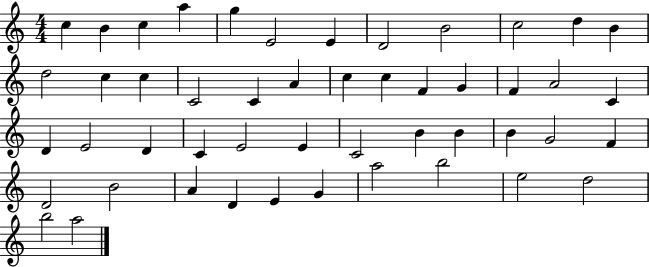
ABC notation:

X:1
T:
M:4/4
L:1/8
K:C
c2 B2 c2 a2 | g2 E4 E2 | D4 B4 | c4 d2 B2 |
d4 c2 c2 | C4 C2 A2 | c2 c2 F2 G2 | F2 A4 C2 |
D2 E4 D2 | C2 E4 E2 | C4 B2 B2 | B2 G4 F2 |
D4 B4 | A2 D2 E2 G2 | a4 b4 | e4 d4 |
b4 a4 |]